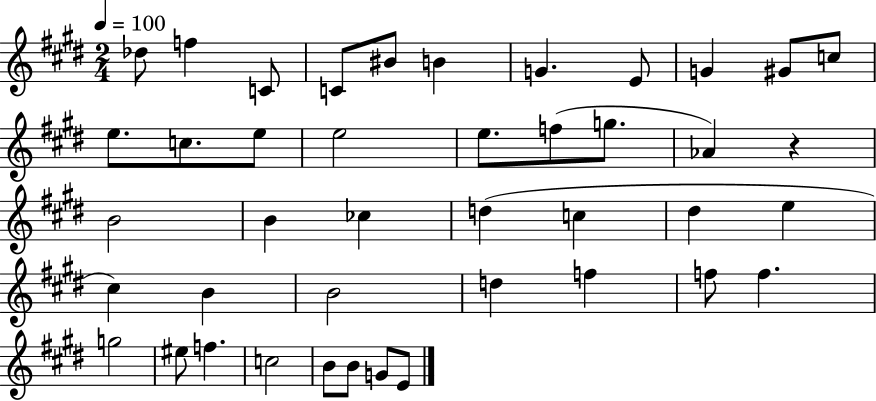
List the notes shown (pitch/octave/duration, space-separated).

Db5/e F5/q C4/e C4/e B#4/e B4/q G4/q. E4/e G4/q G#4/e C5/e E5/e. C5/e. E5/e E5/h E5/e. F5/e G5/e. Ab4/q R/q B4/h B4/q Cb5/q D5/q C5/q D#5/q E5/q C#5/q B4/q B4/h D5/q F5/q F5/e F5/q. G5/h E#5/e F5/q. C5/h B4/e B4/e G4/e E4/e